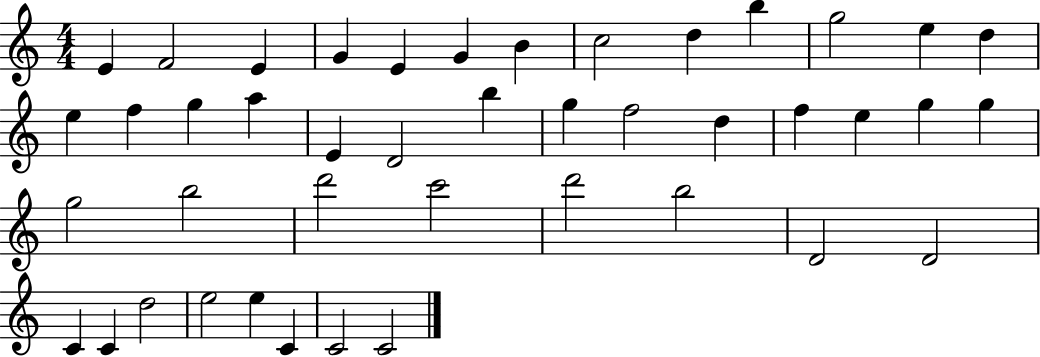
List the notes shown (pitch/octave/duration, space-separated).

E4/q F4/h E4/q G4/q E4/q G4/q B4/q C5/h D5/q B5/q G5/h E5/q D5/q E5/q F5/q G5/q A5/q E4/q D4/h B5/q G5/q F5/h D5/q F5/q E5/q G5/q G5/q G5/h B5/h D6/h C6/h D6/h B5/h D4/h D4/h C4/q C4/q D5/h E5/h E5/q C4/q C4/h C4/h